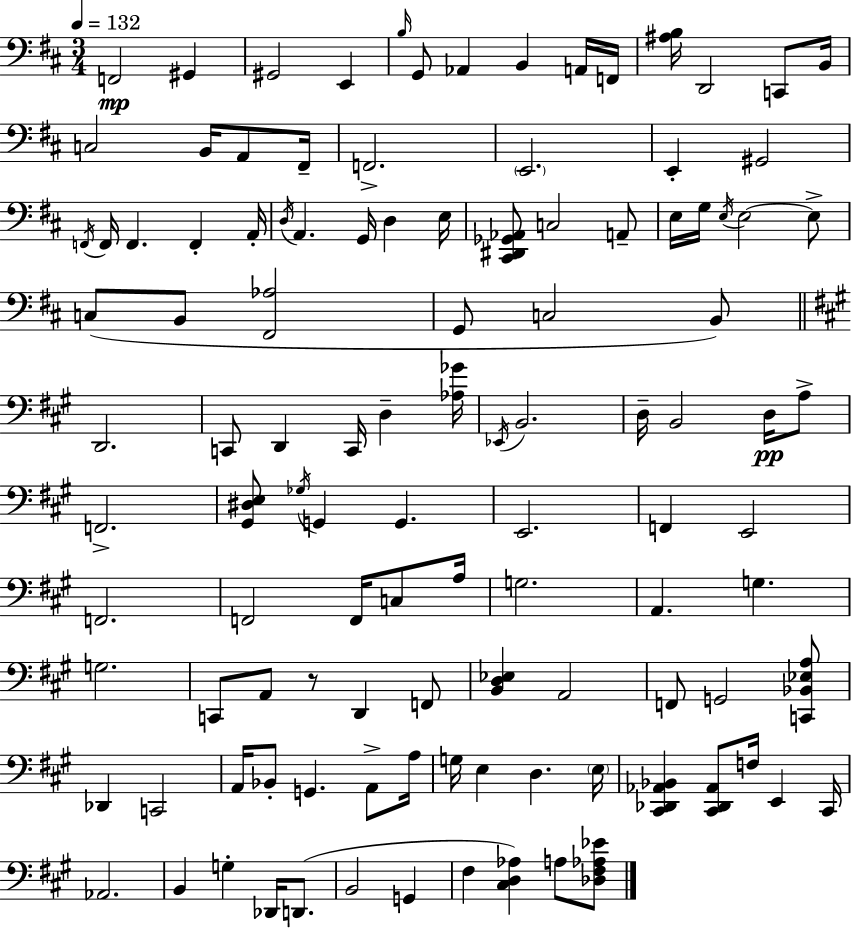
{
  \clef bass
  \numericTimeSignature
  \time 3/4
  \key d \major
  \tempo 4 = 132
  f,2\mp gis,4 | gis,2 e,4 | \grace { b16 } g,8 aes,4 b,4 a,16 f,16 | <ais b>16 d,2 c,8 b,16 | \break c2 b,16 a,8 fis,16-- | f,2.-> | \parenthesize e,2. | e,4-. gis,2 | \break \acciaccatura { f,16 } f,16 f,4. f,4-. a,16-. | \acciaccatura { d16 } a,4. g,16 d4 e16 | <cis, dis, ges, aes,>8 c2 a,8-- | e16 g16 \acciaccatura { e16 } e2~ e8-> | \break c8( b,8 <fis, aes>2 | g,8 c2 b,8) | \bar "||" \break \key a \major d,2. | c,8 d,4 c,16 d4-- <aes ges'>16 | \acciaccatura { ees,16 } b,2. | d16-- b,2 d16\pp a8-> | \break f,2.-> | <gis, dis e>8 \acciaccatura { ges16 } g,4 g,4. | e,2. | f,4 e,2 | \break f,2. | f,2 f,16 c8 a16 | g2. | a,4. g4. | \break g2. | c,8 a,8 r8 d,4 f,8 | <b, d ees>4 a,2 | f,8 g,2 <c, bes, ees a>8 | \break des,4 c,2 | a,16 bes,8-. g,4. a,8-> a16 | g16 e4 d4. \parenthesize e16 | <cis, des, aes, bes,>4 <cis, des, aes,>8 f16 e,4 cis,16 | \break aes,2. | b,4 g4-. des,16 d,8.( | b,2 g,4 | fis4 <cis d aes>4) a8 <des fis aes ees'>8 | \break \bar "|."
}